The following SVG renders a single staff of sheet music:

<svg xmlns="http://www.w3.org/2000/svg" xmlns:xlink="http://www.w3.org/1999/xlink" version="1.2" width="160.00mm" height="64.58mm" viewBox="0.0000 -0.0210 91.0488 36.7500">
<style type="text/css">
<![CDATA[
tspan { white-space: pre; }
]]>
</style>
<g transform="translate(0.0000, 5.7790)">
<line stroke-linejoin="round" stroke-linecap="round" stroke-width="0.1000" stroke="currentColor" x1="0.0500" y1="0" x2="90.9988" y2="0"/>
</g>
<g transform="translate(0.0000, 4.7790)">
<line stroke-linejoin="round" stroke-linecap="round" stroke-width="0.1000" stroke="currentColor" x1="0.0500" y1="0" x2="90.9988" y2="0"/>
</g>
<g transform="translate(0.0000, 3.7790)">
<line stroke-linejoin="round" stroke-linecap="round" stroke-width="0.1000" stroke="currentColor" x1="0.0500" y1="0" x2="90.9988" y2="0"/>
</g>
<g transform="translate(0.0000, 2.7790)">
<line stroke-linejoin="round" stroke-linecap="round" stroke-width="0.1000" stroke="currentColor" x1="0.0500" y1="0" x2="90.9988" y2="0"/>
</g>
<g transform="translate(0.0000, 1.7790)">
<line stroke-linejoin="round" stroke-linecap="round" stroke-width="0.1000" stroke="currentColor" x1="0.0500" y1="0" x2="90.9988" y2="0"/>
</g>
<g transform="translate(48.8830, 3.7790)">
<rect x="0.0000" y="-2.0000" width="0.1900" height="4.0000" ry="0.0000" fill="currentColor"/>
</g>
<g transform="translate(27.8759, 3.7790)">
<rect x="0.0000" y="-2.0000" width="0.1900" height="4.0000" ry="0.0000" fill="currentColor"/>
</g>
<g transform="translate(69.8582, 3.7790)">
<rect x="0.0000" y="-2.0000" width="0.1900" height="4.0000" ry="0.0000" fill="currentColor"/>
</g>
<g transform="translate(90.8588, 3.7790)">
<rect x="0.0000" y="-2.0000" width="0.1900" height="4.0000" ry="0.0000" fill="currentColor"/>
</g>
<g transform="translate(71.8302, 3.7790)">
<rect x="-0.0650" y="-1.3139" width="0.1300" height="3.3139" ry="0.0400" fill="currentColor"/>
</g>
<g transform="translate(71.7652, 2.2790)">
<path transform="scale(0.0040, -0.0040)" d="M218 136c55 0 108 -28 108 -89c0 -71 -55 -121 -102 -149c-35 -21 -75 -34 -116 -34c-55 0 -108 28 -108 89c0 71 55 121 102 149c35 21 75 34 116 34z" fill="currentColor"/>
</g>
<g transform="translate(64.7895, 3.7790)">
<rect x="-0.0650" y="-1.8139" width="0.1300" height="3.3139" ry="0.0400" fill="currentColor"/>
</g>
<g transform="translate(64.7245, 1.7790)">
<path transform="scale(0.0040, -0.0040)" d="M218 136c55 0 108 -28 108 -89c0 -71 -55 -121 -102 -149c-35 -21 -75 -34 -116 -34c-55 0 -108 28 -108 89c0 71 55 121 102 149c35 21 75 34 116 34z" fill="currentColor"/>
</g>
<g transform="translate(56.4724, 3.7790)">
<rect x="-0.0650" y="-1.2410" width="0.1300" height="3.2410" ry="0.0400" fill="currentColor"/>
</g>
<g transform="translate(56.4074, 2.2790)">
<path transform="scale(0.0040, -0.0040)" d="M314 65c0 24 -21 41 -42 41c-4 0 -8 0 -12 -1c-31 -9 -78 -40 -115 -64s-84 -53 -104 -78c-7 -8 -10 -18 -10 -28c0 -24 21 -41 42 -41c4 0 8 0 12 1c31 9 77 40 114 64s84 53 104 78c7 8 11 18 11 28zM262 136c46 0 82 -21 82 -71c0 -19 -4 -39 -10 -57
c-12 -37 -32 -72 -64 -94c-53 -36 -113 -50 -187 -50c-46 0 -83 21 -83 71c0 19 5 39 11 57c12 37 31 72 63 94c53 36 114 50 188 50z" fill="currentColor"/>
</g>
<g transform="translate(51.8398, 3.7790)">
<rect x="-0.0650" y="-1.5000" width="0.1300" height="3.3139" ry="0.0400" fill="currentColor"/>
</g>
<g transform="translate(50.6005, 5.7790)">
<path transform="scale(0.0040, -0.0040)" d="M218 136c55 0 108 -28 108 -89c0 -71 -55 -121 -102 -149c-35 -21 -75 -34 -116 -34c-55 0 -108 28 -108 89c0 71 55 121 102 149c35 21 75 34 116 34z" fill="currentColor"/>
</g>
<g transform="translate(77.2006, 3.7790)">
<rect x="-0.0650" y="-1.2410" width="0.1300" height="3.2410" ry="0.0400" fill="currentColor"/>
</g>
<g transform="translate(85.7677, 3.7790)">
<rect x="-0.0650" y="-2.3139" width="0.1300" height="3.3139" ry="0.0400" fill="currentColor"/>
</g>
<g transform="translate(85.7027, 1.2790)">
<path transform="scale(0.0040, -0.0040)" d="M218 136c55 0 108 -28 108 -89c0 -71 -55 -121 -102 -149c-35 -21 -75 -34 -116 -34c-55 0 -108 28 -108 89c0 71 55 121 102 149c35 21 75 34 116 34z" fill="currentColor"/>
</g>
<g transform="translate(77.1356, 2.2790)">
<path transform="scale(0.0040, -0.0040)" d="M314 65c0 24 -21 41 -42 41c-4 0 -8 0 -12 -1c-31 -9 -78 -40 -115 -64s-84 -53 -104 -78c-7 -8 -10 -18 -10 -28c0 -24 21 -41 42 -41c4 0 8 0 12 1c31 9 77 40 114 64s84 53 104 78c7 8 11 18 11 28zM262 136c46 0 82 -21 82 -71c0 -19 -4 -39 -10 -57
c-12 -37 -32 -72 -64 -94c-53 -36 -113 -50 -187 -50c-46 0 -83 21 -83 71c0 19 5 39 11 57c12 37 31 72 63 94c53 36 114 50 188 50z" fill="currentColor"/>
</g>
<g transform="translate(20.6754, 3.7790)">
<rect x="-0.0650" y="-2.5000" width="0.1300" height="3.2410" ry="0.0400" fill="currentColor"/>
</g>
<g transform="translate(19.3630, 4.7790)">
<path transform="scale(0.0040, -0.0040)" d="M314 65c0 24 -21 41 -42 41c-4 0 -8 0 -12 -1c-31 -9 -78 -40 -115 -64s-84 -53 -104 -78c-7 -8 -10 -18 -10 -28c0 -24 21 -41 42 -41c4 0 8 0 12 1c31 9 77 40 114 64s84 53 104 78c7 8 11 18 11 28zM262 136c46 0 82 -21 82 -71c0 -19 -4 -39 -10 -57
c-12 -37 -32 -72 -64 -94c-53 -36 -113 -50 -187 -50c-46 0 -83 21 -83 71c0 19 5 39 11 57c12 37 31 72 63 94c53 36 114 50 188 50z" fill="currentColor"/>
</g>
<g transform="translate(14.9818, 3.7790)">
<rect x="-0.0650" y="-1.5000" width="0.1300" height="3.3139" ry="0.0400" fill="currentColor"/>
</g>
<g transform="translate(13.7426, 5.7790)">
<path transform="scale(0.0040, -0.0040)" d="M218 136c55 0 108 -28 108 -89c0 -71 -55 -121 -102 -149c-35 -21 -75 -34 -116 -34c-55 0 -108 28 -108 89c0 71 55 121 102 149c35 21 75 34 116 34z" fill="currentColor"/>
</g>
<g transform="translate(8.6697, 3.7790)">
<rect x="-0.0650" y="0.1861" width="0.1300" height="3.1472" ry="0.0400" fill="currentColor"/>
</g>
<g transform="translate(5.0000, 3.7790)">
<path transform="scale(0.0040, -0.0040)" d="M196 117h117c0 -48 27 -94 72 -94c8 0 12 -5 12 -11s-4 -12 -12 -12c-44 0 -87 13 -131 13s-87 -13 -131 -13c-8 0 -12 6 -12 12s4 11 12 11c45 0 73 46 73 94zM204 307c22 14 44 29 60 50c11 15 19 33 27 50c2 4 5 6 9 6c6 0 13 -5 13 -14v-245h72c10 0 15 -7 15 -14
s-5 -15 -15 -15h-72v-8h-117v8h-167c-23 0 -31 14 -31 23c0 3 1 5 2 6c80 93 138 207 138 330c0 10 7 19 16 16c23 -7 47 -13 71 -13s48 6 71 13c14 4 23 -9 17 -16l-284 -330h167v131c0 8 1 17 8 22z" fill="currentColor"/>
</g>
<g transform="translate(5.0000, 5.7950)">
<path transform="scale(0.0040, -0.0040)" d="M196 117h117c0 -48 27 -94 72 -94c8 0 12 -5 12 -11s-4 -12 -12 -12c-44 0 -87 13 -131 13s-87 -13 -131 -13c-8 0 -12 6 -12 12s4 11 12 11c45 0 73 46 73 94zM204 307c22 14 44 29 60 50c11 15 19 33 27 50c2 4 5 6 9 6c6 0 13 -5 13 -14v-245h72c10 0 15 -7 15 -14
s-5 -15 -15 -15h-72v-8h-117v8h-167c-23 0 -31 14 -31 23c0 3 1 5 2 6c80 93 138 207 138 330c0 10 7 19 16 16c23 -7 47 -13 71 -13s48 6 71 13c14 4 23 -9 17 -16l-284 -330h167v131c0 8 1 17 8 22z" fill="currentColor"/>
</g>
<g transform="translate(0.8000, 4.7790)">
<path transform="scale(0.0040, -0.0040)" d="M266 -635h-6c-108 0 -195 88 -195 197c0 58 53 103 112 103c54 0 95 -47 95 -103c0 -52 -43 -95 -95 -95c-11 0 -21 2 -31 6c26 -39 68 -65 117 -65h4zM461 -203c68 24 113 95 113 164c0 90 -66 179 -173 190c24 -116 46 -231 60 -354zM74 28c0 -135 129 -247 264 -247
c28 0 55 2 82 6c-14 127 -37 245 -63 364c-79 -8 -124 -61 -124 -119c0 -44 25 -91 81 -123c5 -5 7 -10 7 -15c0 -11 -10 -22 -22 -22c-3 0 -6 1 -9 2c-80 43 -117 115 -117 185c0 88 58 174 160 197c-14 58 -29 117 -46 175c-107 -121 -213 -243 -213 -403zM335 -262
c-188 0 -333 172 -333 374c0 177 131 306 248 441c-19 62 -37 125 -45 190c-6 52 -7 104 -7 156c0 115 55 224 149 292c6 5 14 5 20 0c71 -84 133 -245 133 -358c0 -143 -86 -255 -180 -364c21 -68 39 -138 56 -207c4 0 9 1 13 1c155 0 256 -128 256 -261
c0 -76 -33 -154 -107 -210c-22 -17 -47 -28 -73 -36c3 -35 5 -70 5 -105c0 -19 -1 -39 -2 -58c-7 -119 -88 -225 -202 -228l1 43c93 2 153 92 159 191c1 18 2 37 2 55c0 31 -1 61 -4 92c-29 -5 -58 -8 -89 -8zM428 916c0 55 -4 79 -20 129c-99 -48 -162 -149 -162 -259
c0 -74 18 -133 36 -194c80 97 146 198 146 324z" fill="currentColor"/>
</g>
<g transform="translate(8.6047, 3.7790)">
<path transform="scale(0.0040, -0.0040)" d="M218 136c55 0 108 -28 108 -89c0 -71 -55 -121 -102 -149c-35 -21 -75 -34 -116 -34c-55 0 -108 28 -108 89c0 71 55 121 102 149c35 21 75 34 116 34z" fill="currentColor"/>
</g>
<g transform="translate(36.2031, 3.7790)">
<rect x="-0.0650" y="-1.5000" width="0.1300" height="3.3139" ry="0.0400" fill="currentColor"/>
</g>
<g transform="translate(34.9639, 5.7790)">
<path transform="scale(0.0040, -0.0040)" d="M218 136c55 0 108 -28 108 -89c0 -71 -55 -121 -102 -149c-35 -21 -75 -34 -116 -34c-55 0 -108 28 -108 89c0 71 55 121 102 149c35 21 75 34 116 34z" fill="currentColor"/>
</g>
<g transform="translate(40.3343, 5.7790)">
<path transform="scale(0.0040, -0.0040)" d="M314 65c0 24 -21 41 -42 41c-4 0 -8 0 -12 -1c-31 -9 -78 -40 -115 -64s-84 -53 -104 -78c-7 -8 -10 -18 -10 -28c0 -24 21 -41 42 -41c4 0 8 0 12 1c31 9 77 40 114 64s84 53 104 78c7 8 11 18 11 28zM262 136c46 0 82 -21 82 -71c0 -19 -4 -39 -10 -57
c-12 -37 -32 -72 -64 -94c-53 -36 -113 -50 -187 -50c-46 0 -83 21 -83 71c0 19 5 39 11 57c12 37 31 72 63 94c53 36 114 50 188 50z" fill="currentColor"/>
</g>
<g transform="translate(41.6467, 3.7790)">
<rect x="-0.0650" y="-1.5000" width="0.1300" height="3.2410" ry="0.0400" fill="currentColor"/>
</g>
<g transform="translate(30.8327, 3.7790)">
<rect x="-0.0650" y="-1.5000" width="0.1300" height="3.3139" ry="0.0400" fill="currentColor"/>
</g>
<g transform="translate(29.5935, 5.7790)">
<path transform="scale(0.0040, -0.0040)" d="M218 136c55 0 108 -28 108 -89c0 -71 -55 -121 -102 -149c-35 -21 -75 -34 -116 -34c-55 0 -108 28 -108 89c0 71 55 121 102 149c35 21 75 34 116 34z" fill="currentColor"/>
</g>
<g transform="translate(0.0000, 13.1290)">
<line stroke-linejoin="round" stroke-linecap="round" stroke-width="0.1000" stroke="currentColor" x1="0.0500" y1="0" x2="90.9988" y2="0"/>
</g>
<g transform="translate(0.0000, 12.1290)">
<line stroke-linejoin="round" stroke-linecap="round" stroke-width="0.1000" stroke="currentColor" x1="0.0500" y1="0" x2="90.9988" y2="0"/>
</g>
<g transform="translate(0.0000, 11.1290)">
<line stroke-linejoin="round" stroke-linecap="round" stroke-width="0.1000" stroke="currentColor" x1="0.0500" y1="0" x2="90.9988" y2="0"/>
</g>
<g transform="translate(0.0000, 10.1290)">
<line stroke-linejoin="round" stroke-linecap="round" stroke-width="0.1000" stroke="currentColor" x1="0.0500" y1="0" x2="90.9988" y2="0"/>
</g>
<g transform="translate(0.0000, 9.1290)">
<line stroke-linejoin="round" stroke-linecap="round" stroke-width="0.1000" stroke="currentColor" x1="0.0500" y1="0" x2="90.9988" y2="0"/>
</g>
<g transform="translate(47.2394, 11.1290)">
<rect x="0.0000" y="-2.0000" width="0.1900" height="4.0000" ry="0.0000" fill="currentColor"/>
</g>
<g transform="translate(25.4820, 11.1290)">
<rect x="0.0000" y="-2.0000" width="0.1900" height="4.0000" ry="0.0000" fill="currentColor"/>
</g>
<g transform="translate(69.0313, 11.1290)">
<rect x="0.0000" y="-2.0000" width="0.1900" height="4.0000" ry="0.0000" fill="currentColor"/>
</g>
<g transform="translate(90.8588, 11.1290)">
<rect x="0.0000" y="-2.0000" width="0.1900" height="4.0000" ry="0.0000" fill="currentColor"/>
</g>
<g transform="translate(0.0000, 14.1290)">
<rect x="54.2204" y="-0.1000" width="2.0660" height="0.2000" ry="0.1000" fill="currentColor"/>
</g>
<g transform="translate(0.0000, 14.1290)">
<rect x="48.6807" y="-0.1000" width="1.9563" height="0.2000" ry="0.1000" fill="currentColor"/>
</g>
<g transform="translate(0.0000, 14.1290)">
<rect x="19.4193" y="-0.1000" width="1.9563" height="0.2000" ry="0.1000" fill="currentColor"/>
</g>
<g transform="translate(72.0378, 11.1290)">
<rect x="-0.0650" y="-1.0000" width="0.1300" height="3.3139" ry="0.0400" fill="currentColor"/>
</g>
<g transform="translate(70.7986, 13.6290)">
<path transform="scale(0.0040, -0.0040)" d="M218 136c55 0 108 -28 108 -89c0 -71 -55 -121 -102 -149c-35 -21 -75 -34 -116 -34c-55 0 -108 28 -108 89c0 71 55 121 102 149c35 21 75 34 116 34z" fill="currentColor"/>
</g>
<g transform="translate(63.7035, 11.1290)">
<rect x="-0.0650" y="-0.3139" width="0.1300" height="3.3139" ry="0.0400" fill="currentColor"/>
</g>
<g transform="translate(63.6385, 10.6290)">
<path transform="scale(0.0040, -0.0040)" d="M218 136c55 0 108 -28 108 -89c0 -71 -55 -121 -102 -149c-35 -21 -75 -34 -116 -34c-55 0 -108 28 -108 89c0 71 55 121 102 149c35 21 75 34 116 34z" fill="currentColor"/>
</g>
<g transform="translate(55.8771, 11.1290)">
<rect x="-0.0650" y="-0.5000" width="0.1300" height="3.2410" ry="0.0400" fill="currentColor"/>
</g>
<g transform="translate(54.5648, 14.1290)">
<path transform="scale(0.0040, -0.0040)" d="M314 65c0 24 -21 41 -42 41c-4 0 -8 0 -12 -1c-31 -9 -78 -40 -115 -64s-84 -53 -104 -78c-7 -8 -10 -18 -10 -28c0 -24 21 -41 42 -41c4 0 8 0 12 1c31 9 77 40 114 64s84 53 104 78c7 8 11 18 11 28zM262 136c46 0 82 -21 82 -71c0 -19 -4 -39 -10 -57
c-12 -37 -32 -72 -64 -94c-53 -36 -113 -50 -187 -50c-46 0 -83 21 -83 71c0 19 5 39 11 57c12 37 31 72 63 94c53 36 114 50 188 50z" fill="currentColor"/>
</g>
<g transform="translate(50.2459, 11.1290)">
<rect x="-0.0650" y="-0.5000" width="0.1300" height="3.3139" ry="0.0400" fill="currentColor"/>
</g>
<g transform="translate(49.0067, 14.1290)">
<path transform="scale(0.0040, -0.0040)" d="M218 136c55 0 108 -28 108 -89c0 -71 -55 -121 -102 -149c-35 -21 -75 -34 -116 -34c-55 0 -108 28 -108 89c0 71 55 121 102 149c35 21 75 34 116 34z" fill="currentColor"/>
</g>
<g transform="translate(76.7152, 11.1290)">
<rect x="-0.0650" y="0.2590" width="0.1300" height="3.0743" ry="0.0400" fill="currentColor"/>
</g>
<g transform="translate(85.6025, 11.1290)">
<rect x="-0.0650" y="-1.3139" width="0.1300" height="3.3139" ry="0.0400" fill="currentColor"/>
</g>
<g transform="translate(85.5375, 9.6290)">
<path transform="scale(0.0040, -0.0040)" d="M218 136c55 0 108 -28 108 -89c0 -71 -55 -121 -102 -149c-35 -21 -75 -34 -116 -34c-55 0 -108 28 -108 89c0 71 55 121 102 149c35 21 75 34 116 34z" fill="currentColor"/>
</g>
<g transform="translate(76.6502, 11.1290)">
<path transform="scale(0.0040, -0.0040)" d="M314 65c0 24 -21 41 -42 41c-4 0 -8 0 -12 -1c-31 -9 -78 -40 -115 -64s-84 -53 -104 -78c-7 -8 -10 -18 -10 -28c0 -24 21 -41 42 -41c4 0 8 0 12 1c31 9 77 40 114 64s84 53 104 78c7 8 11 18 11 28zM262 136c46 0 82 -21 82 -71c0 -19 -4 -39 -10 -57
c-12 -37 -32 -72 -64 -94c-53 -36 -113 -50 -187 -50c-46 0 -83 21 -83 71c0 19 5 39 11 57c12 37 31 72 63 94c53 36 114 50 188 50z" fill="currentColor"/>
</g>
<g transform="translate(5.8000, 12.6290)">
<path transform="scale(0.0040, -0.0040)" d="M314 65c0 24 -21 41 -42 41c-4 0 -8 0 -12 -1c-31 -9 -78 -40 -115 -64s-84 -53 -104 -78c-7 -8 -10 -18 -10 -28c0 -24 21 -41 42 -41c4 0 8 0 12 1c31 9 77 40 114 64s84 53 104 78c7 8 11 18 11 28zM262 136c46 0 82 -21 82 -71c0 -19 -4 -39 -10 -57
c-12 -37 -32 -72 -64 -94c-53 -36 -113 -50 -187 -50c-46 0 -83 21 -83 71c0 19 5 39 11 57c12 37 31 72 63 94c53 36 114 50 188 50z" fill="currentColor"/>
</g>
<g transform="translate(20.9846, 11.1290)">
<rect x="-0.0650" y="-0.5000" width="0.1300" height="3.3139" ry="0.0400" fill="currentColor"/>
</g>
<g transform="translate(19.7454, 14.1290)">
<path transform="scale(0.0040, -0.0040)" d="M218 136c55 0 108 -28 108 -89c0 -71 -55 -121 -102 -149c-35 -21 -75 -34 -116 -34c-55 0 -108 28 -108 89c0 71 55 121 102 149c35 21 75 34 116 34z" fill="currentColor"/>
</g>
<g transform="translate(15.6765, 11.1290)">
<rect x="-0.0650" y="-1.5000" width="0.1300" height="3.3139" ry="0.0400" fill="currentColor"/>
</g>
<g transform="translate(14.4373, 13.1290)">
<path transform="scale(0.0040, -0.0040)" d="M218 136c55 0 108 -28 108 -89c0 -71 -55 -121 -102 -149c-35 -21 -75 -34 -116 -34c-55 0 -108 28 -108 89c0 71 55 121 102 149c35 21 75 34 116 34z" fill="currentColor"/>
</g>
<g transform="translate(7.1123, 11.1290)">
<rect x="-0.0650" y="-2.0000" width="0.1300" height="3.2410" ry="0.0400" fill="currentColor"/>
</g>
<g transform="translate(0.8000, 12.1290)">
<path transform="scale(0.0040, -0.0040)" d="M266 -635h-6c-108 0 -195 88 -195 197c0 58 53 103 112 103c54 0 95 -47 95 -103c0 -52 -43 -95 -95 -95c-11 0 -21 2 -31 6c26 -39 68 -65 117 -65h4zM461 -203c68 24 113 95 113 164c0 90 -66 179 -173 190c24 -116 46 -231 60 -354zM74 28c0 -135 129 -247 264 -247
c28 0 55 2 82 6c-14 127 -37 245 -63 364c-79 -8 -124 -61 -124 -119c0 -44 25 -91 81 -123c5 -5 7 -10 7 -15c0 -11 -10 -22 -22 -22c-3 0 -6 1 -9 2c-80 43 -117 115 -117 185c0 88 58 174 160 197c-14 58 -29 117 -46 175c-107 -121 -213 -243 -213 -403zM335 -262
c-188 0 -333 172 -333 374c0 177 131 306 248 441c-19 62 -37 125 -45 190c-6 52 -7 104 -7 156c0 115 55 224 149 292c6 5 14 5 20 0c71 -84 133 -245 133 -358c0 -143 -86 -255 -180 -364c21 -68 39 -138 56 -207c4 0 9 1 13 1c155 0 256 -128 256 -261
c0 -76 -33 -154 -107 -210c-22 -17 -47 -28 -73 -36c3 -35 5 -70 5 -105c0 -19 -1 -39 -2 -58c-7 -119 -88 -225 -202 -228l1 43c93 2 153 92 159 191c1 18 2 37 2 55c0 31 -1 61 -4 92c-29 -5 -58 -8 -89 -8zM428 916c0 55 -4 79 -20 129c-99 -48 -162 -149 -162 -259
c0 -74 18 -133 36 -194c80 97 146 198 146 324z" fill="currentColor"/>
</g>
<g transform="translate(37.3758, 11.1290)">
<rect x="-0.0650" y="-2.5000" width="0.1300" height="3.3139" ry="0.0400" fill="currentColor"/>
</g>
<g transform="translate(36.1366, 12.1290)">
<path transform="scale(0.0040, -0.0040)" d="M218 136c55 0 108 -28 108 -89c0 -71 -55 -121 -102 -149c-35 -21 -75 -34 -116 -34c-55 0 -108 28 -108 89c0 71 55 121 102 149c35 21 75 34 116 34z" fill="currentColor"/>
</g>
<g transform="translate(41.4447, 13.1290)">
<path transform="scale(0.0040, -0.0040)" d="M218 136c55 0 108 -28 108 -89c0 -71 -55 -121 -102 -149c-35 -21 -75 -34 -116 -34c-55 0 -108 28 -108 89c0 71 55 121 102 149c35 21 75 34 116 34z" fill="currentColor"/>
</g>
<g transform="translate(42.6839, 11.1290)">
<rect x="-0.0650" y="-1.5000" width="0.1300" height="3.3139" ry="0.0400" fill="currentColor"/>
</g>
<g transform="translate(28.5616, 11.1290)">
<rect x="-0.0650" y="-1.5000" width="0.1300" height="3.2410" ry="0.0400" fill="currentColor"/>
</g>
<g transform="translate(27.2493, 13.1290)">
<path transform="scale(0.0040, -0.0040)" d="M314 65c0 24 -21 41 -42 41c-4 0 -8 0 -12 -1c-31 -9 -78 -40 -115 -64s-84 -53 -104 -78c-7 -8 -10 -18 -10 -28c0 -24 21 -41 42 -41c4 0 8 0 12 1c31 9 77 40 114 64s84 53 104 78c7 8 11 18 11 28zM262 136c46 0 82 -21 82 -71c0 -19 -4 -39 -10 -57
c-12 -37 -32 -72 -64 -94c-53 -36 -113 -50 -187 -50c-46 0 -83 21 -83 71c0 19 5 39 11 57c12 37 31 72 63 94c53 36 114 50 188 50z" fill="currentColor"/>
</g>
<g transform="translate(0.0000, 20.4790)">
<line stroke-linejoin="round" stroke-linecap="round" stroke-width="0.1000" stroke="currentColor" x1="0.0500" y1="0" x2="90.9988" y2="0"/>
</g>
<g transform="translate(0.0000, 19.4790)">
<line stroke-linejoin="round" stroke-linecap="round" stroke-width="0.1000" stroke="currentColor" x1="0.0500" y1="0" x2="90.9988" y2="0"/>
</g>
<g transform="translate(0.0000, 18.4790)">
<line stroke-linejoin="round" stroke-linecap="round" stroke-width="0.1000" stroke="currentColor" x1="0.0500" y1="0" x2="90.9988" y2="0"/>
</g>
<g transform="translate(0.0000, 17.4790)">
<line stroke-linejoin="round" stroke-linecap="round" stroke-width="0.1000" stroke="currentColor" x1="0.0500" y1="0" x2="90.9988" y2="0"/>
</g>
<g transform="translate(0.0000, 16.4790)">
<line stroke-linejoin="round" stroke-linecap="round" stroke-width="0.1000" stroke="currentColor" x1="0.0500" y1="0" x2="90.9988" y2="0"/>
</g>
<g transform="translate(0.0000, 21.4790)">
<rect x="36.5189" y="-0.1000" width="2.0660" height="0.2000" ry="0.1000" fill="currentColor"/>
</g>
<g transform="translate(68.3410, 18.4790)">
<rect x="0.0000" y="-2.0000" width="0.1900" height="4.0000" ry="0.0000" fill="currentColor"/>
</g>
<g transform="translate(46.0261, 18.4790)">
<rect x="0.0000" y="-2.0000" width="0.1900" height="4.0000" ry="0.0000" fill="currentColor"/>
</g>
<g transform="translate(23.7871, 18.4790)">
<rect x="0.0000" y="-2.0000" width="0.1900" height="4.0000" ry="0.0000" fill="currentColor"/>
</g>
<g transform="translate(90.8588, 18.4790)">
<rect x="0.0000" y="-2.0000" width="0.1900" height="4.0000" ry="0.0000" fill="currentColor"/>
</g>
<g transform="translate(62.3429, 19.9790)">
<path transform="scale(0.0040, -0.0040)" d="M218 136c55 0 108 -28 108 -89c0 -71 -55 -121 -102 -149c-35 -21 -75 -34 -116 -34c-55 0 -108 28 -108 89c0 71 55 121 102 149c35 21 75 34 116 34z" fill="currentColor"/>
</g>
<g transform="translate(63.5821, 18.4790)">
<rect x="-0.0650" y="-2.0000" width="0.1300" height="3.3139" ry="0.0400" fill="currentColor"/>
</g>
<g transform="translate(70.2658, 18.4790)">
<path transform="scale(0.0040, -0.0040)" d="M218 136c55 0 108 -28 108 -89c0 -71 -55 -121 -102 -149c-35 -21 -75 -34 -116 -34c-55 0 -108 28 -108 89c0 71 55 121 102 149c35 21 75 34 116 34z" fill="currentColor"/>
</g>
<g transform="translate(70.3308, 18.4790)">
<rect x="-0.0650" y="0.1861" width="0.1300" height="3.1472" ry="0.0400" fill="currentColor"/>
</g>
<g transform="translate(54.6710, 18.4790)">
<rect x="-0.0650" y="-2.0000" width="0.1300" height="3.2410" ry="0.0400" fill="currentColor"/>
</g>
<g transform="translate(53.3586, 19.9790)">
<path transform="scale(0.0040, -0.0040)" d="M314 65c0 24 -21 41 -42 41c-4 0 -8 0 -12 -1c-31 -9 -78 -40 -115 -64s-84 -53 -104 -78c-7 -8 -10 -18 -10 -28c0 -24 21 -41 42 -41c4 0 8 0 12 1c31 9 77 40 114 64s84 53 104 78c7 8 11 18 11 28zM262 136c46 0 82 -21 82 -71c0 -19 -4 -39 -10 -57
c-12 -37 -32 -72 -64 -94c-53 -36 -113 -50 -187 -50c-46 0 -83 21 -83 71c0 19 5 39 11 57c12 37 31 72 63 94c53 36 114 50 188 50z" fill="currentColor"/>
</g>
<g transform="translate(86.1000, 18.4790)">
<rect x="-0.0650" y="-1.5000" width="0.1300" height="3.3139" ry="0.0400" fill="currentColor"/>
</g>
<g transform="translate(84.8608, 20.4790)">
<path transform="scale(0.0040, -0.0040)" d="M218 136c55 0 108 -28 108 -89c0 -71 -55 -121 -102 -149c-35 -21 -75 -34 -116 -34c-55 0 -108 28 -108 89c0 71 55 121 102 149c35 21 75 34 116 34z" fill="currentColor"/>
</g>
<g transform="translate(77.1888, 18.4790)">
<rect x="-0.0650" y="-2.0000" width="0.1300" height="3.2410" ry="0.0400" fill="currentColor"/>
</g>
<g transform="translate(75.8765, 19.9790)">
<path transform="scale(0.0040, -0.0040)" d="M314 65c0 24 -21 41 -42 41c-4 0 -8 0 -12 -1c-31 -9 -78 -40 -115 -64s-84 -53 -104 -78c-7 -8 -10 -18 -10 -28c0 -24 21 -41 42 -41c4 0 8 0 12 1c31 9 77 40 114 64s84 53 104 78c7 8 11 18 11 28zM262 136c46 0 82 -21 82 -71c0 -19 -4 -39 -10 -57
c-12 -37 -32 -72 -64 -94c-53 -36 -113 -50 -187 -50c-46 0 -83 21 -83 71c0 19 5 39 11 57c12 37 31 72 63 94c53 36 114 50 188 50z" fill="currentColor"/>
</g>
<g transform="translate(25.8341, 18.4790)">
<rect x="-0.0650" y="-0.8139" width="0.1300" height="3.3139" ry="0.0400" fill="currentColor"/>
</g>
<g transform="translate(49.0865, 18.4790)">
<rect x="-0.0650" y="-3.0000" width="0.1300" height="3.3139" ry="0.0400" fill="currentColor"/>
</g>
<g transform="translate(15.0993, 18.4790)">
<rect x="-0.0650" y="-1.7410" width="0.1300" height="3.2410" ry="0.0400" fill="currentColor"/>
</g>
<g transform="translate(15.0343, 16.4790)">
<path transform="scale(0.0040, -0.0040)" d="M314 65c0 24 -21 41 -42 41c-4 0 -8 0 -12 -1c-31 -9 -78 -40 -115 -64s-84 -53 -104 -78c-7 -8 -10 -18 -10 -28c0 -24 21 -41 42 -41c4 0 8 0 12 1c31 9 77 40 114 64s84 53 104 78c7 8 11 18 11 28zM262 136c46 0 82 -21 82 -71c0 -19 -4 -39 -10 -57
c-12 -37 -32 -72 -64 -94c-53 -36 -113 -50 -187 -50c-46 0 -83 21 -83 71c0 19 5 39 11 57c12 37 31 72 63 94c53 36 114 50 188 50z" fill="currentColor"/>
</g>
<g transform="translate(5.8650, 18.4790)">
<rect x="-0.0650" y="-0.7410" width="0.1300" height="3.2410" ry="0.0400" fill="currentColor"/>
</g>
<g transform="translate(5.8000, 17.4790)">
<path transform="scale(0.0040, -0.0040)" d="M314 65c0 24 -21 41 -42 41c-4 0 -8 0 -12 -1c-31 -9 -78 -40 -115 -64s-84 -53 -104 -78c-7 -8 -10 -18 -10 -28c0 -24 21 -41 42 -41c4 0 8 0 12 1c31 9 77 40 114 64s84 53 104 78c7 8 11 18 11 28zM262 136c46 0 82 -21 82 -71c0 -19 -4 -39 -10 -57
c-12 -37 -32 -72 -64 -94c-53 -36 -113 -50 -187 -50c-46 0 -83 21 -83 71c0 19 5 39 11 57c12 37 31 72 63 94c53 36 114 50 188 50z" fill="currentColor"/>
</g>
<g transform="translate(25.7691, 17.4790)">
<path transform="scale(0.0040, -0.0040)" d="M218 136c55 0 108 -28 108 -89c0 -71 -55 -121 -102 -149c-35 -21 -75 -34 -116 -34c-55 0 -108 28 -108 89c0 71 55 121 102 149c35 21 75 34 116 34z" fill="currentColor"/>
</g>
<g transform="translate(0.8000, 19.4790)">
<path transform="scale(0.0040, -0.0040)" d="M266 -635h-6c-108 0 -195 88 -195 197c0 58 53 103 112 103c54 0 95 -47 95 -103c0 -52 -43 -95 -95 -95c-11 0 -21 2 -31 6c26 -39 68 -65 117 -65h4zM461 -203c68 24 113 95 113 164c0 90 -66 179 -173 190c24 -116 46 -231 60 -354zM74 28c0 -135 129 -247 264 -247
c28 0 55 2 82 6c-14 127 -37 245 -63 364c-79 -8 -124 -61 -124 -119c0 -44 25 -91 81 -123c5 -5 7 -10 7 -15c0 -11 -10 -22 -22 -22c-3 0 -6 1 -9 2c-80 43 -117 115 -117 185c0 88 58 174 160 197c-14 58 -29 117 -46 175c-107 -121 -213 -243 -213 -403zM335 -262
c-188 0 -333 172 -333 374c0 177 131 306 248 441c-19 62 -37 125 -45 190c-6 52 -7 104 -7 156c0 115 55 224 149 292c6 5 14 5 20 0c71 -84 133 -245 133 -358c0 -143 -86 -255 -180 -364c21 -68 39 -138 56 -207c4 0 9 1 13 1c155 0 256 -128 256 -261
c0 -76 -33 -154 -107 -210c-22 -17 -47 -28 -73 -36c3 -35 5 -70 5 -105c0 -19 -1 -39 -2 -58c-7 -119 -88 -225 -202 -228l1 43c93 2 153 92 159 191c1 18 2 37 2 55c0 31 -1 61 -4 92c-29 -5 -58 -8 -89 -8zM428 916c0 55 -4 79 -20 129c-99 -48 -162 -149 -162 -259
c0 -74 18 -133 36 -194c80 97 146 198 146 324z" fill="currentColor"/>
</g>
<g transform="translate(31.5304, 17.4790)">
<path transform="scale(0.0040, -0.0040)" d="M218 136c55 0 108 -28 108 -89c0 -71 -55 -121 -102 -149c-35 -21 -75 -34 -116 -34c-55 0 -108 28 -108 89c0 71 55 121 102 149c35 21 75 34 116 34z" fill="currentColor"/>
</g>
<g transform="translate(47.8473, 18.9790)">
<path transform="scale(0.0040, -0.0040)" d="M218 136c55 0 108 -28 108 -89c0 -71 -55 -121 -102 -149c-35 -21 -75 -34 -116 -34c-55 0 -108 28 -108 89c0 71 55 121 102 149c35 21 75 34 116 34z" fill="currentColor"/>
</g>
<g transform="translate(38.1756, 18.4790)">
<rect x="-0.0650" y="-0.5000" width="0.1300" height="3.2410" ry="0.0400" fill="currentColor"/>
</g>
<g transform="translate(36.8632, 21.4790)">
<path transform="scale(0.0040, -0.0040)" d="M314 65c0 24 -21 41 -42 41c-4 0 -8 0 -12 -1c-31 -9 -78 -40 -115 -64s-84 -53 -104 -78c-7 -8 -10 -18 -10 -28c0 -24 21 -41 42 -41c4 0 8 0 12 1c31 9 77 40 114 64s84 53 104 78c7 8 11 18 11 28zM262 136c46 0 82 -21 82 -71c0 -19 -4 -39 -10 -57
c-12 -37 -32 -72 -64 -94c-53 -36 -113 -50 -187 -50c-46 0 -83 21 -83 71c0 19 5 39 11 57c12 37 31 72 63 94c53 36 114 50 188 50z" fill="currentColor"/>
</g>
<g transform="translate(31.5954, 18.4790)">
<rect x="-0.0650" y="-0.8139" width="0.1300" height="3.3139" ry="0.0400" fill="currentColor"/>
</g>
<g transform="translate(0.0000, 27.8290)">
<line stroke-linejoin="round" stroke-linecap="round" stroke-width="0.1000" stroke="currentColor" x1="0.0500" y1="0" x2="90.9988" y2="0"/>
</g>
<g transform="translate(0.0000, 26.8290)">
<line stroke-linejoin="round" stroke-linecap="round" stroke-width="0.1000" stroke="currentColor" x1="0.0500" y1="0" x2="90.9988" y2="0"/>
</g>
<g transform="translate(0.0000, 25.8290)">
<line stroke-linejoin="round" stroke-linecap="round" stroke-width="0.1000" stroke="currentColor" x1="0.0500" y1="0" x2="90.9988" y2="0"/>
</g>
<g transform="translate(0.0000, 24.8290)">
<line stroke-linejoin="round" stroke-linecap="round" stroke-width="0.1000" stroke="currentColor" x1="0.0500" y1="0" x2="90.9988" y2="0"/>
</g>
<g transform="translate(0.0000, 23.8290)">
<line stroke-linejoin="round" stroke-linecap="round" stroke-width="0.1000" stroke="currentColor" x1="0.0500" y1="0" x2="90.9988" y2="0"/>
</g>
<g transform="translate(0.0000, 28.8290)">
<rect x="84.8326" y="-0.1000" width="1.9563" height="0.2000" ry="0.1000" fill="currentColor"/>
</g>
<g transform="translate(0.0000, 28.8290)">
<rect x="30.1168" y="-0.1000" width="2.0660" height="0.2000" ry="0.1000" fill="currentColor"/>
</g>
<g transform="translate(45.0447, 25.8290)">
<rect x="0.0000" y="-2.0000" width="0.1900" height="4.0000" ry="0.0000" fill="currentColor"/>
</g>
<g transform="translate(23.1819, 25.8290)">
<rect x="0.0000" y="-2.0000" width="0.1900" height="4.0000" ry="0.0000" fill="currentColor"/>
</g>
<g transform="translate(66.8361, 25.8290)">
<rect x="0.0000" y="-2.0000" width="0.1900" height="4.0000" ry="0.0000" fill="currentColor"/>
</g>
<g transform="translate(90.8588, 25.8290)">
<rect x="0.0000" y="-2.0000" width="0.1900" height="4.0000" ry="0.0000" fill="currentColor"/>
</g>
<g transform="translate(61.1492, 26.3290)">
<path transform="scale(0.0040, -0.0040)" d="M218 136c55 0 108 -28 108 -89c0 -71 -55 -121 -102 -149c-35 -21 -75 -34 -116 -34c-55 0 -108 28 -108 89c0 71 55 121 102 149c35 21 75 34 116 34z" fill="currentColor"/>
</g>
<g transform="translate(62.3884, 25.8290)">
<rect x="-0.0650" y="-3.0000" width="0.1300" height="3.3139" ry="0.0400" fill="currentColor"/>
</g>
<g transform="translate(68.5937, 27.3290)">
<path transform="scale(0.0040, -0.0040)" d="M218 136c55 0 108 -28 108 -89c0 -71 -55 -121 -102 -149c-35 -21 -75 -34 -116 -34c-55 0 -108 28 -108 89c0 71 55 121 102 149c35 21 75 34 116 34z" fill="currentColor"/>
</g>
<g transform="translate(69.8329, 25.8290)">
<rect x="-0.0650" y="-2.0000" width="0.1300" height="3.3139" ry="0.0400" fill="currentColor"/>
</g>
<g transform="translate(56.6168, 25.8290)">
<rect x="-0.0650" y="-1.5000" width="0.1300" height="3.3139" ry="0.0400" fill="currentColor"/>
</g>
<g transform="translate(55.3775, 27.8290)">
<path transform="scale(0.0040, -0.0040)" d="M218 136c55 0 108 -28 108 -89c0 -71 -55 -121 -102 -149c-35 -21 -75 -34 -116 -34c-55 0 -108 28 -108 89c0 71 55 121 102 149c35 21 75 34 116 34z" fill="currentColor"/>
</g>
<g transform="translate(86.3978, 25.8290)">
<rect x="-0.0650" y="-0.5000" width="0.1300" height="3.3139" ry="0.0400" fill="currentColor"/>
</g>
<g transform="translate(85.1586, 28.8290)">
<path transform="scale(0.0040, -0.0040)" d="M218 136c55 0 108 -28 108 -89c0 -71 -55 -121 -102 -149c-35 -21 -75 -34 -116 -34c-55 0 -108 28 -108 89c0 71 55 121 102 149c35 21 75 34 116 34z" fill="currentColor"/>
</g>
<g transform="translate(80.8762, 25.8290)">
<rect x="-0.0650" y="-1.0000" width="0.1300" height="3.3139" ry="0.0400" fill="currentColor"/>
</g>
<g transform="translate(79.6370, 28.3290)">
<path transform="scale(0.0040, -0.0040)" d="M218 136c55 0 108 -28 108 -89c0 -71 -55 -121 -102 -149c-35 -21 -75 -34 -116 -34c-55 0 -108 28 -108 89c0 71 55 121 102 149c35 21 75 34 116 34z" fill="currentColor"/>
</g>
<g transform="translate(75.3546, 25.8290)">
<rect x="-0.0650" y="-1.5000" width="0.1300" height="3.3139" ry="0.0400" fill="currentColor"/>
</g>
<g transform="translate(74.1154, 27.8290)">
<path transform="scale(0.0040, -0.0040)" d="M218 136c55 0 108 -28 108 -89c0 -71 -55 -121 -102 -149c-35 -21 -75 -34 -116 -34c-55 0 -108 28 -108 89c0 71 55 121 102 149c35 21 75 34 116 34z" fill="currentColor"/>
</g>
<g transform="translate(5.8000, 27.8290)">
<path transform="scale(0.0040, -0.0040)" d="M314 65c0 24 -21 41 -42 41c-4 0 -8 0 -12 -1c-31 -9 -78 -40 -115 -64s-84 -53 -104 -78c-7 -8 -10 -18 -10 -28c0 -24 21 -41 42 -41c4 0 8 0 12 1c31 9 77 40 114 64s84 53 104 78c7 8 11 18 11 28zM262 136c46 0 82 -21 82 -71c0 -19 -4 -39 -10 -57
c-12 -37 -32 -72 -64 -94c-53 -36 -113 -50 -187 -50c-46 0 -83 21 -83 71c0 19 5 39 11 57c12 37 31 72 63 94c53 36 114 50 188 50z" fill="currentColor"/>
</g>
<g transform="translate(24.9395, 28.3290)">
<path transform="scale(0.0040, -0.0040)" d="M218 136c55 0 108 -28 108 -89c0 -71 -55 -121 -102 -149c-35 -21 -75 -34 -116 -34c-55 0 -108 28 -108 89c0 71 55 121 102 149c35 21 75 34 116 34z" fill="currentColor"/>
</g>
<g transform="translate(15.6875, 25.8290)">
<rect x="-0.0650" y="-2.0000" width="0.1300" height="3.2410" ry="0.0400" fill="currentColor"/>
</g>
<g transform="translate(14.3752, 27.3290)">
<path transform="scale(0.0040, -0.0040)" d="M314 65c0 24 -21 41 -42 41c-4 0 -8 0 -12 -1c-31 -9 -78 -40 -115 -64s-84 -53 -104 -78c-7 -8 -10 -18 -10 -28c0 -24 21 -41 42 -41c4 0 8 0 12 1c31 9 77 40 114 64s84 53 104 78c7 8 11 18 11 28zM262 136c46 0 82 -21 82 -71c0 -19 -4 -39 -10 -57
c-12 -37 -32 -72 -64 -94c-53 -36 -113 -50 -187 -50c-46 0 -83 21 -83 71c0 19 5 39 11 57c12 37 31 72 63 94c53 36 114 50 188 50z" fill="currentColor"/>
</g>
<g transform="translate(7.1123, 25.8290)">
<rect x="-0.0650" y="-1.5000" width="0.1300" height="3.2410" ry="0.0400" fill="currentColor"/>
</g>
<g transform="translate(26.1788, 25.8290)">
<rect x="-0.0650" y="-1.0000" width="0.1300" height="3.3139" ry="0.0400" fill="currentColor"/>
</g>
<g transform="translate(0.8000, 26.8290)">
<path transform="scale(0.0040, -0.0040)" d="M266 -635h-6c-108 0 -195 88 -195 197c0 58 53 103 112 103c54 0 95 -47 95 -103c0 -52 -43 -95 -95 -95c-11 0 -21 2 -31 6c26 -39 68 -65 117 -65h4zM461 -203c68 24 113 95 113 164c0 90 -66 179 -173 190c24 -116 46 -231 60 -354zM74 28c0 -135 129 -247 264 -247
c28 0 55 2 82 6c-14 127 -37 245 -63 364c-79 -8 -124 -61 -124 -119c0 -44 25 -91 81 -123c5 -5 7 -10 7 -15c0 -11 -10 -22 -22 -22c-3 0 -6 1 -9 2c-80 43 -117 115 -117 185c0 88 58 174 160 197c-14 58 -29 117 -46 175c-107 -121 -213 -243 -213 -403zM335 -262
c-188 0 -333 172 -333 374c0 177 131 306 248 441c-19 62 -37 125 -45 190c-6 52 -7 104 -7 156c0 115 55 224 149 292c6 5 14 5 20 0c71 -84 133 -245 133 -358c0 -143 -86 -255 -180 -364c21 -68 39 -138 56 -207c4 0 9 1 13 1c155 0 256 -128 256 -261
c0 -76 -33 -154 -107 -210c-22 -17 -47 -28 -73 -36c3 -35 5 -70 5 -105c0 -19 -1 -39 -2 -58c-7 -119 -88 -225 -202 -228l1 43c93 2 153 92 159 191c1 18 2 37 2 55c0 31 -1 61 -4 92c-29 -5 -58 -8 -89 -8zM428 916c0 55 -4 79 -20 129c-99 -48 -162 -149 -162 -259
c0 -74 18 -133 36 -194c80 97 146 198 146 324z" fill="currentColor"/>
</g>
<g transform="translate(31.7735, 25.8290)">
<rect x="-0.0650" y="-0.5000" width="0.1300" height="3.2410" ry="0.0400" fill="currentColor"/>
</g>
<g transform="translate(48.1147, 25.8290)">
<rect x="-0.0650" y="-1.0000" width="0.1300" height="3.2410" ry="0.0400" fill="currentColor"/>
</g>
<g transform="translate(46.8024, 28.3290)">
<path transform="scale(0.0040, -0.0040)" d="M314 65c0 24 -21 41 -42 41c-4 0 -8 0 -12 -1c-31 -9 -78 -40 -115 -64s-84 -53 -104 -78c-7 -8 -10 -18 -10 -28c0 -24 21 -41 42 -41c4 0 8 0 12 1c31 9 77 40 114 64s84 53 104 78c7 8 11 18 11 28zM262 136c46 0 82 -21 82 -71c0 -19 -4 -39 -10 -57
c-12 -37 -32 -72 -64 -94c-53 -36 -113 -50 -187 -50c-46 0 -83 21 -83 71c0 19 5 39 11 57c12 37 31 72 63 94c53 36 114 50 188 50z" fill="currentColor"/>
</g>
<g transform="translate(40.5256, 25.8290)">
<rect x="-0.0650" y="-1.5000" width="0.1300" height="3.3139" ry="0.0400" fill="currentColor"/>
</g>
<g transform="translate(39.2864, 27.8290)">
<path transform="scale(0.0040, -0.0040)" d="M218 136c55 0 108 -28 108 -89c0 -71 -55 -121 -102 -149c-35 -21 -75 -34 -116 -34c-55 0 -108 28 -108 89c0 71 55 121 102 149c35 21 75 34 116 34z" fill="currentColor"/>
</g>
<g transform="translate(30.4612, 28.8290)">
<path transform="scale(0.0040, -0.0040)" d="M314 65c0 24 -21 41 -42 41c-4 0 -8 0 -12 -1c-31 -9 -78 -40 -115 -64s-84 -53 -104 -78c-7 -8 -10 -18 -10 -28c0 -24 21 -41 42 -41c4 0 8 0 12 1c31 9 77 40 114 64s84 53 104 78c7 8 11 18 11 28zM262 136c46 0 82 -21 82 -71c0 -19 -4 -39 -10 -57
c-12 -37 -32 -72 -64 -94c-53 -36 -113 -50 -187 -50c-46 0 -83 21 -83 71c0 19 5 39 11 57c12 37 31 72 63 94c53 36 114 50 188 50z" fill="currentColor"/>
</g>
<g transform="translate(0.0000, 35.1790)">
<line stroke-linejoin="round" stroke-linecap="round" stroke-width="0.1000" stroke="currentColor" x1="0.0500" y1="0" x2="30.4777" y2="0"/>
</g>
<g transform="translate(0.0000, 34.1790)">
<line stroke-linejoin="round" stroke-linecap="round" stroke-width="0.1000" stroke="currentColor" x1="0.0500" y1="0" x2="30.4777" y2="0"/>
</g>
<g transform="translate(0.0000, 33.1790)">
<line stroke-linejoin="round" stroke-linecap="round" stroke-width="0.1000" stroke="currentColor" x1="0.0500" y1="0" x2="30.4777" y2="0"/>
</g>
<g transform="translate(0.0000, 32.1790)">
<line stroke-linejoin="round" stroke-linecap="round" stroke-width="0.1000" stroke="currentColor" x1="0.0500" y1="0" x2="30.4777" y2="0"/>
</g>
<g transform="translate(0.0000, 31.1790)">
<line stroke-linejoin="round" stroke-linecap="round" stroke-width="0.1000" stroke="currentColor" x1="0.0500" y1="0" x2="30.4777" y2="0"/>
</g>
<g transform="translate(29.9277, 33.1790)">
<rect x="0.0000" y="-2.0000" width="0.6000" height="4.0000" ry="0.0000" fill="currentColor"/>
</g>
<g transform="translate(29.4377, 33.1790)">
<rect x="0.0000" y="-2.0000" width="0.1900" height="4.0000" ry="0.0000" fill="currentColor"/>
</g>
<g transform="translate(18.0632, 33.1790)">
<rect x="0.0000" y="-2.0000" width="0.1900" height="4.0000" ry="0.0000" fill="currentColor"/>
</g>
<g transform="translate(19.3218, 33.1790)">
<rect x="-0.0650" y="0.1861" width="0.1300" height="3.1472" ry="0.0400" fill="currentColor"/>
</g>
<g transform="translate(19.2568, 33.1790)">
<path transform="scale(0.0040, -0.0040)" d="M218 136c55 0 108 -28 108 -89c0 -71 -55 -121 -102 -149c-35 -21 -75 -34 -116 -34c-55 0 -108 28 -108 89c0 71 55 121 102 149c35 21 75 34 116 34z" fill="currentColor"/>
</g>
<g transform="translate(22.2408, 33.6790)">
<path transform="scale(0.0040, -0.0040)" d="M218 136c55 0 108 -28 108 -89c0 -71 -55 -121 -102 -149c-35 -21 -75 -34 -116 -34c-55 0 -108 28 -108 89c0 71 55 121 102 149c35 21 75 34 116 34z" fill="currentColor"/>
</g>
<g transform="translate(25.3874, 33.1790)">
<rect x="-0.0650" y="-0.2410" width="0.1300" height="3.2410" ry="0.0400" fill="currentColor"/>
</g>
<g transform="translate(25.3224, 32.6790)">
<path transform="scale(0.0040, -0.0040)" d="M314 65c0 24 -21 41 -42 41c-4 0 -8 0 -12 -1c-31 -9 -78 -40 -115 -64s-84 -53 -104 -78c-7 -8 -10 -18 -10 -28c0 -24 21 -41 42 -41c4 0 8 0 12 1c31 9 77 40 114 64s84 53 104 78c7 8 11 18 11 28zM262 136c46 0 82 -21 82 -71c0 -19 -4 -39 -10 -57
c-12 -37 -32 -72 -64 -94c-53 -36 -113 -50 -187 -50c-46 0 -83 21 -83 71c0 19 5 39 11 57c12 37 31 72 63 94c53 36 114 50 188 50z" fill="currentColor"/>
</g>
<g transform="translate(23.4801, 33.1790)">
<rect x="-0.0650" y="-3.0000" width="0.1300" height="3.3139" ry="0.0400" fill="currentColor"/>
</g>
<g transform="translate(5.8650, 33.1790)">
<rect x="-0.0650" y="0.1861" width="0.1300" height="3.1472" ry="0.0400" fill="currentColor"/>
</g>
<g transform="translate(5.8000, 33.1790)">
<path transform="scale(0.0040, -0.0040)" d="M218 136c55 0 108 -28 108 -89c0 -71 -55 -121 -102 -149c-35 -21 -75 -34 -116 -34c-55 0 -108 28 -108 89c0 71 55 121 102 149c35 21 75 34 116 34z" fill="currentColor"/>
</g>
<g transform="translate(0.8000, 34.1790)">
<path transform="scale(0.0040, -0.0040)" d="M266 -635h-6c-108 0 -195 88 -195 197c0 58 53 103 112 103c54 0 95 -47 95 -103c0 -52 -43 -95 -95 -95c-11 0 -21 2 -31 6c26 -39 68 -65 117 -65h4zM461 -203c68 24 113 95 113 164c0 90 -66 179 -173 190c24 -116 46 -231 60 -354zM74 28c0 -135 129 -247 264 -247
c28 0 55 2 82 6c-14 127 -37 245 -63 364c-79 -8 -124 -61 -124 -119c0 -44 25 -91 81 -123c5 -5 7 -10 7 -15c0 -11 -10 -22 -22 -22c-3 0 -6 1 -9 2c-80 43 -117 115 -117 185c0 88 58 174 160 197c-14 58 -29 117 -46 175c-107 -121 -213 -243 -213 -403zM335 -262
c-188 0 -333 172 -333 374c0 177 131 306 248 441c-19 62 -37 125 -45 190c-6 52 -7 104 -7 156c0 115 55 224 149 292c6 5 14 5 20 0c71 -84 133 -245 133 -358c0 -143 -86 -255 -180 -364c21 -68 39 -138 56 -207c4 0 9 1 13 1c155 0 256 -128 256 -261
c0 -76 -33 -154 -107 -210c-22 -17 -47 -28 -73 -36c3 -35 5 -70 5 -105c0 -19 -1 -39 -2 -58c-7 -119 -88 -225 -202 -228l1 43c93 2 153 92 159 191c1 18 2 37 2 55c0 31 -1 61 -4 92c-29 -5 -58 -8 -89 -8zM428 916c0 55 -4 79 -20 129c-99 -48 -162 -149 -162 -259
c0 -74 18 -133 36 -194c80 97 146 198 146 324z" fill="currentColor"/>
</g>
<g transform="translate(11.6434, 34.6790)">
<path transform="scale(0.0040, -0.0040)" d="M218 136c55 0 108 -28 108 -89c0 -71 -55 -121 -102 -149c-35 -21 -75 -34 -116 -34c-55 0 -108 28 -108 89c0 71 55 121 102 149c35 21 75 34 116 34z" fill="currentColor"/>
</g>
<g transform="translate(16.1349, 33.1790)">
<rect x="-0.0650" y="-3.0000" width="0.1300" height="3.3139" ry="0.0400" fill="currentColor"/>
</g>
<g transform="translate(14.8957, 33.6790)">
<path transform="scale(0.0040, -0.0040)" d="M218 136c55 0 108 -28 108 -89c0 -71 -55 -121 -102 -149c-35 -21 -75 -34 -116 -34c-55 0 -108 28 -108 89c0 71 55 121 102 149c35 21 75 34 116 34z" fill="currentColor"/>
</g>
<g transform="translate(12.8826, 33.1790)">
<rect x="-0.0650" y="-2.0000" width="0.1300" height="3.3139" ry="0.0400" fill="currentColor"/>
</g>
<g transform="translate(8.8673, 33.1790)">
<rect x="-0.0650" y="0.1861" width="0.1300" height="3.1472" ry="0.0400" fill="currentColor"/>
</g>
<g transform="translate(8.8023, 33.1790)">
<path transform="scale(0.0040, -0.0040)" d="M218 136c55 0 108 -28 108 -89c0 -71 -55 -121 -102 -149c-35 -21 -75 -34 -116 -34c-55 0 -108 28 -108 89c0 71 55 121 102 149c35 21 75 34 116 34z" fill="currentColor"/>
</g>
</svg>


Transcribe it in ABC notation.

X:1
T:
M:4/4
L:1/8
K:C
B2 E2 G4 | E2 E2 E4 | E2 e4 f2 | e2 e4 g2 |
F4 E2 C2 | E4 G2 E2 | C2 C4 c2 | D2 B4 e2 |
d4 f4 | d2 d2 C4 | A2 F4 F2 | B2 F4 E2 |
E4 F4 | D2 C4 E2 | D4 E2 A2 | F2 E2 D2 C2 |
B2 B2 F2 A2 | B2 A2 c4 |]